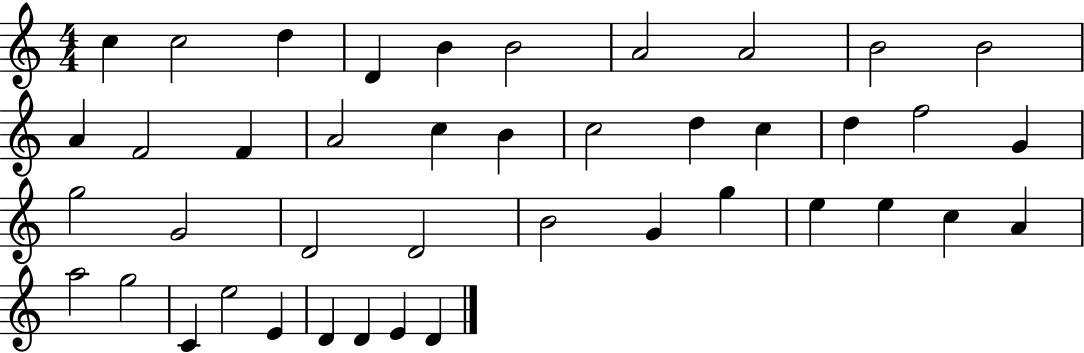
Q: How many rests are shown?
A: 0